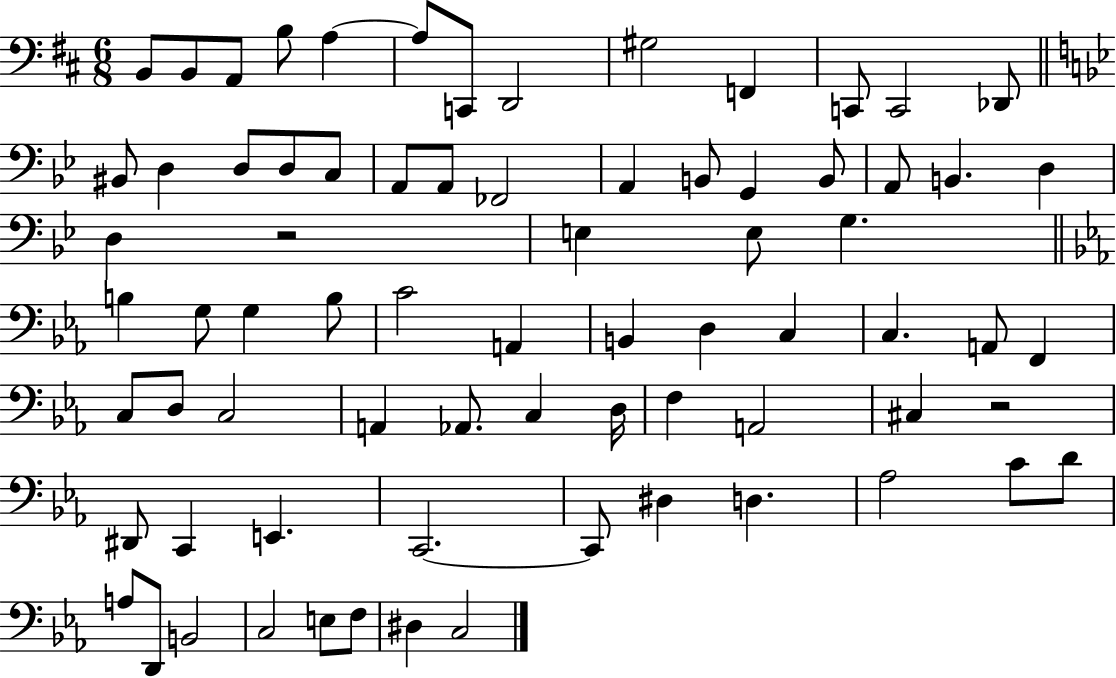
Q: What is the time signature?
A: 6/8